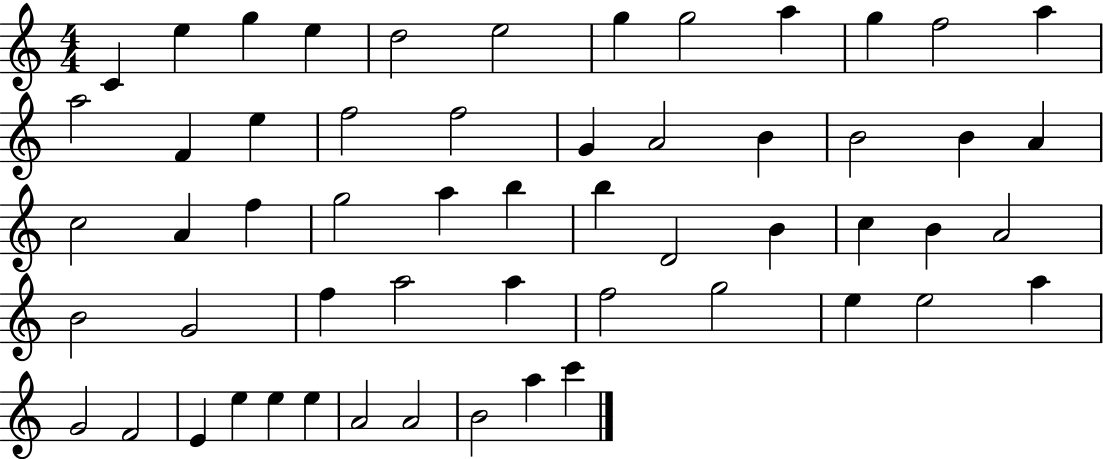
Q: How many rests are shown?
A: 0